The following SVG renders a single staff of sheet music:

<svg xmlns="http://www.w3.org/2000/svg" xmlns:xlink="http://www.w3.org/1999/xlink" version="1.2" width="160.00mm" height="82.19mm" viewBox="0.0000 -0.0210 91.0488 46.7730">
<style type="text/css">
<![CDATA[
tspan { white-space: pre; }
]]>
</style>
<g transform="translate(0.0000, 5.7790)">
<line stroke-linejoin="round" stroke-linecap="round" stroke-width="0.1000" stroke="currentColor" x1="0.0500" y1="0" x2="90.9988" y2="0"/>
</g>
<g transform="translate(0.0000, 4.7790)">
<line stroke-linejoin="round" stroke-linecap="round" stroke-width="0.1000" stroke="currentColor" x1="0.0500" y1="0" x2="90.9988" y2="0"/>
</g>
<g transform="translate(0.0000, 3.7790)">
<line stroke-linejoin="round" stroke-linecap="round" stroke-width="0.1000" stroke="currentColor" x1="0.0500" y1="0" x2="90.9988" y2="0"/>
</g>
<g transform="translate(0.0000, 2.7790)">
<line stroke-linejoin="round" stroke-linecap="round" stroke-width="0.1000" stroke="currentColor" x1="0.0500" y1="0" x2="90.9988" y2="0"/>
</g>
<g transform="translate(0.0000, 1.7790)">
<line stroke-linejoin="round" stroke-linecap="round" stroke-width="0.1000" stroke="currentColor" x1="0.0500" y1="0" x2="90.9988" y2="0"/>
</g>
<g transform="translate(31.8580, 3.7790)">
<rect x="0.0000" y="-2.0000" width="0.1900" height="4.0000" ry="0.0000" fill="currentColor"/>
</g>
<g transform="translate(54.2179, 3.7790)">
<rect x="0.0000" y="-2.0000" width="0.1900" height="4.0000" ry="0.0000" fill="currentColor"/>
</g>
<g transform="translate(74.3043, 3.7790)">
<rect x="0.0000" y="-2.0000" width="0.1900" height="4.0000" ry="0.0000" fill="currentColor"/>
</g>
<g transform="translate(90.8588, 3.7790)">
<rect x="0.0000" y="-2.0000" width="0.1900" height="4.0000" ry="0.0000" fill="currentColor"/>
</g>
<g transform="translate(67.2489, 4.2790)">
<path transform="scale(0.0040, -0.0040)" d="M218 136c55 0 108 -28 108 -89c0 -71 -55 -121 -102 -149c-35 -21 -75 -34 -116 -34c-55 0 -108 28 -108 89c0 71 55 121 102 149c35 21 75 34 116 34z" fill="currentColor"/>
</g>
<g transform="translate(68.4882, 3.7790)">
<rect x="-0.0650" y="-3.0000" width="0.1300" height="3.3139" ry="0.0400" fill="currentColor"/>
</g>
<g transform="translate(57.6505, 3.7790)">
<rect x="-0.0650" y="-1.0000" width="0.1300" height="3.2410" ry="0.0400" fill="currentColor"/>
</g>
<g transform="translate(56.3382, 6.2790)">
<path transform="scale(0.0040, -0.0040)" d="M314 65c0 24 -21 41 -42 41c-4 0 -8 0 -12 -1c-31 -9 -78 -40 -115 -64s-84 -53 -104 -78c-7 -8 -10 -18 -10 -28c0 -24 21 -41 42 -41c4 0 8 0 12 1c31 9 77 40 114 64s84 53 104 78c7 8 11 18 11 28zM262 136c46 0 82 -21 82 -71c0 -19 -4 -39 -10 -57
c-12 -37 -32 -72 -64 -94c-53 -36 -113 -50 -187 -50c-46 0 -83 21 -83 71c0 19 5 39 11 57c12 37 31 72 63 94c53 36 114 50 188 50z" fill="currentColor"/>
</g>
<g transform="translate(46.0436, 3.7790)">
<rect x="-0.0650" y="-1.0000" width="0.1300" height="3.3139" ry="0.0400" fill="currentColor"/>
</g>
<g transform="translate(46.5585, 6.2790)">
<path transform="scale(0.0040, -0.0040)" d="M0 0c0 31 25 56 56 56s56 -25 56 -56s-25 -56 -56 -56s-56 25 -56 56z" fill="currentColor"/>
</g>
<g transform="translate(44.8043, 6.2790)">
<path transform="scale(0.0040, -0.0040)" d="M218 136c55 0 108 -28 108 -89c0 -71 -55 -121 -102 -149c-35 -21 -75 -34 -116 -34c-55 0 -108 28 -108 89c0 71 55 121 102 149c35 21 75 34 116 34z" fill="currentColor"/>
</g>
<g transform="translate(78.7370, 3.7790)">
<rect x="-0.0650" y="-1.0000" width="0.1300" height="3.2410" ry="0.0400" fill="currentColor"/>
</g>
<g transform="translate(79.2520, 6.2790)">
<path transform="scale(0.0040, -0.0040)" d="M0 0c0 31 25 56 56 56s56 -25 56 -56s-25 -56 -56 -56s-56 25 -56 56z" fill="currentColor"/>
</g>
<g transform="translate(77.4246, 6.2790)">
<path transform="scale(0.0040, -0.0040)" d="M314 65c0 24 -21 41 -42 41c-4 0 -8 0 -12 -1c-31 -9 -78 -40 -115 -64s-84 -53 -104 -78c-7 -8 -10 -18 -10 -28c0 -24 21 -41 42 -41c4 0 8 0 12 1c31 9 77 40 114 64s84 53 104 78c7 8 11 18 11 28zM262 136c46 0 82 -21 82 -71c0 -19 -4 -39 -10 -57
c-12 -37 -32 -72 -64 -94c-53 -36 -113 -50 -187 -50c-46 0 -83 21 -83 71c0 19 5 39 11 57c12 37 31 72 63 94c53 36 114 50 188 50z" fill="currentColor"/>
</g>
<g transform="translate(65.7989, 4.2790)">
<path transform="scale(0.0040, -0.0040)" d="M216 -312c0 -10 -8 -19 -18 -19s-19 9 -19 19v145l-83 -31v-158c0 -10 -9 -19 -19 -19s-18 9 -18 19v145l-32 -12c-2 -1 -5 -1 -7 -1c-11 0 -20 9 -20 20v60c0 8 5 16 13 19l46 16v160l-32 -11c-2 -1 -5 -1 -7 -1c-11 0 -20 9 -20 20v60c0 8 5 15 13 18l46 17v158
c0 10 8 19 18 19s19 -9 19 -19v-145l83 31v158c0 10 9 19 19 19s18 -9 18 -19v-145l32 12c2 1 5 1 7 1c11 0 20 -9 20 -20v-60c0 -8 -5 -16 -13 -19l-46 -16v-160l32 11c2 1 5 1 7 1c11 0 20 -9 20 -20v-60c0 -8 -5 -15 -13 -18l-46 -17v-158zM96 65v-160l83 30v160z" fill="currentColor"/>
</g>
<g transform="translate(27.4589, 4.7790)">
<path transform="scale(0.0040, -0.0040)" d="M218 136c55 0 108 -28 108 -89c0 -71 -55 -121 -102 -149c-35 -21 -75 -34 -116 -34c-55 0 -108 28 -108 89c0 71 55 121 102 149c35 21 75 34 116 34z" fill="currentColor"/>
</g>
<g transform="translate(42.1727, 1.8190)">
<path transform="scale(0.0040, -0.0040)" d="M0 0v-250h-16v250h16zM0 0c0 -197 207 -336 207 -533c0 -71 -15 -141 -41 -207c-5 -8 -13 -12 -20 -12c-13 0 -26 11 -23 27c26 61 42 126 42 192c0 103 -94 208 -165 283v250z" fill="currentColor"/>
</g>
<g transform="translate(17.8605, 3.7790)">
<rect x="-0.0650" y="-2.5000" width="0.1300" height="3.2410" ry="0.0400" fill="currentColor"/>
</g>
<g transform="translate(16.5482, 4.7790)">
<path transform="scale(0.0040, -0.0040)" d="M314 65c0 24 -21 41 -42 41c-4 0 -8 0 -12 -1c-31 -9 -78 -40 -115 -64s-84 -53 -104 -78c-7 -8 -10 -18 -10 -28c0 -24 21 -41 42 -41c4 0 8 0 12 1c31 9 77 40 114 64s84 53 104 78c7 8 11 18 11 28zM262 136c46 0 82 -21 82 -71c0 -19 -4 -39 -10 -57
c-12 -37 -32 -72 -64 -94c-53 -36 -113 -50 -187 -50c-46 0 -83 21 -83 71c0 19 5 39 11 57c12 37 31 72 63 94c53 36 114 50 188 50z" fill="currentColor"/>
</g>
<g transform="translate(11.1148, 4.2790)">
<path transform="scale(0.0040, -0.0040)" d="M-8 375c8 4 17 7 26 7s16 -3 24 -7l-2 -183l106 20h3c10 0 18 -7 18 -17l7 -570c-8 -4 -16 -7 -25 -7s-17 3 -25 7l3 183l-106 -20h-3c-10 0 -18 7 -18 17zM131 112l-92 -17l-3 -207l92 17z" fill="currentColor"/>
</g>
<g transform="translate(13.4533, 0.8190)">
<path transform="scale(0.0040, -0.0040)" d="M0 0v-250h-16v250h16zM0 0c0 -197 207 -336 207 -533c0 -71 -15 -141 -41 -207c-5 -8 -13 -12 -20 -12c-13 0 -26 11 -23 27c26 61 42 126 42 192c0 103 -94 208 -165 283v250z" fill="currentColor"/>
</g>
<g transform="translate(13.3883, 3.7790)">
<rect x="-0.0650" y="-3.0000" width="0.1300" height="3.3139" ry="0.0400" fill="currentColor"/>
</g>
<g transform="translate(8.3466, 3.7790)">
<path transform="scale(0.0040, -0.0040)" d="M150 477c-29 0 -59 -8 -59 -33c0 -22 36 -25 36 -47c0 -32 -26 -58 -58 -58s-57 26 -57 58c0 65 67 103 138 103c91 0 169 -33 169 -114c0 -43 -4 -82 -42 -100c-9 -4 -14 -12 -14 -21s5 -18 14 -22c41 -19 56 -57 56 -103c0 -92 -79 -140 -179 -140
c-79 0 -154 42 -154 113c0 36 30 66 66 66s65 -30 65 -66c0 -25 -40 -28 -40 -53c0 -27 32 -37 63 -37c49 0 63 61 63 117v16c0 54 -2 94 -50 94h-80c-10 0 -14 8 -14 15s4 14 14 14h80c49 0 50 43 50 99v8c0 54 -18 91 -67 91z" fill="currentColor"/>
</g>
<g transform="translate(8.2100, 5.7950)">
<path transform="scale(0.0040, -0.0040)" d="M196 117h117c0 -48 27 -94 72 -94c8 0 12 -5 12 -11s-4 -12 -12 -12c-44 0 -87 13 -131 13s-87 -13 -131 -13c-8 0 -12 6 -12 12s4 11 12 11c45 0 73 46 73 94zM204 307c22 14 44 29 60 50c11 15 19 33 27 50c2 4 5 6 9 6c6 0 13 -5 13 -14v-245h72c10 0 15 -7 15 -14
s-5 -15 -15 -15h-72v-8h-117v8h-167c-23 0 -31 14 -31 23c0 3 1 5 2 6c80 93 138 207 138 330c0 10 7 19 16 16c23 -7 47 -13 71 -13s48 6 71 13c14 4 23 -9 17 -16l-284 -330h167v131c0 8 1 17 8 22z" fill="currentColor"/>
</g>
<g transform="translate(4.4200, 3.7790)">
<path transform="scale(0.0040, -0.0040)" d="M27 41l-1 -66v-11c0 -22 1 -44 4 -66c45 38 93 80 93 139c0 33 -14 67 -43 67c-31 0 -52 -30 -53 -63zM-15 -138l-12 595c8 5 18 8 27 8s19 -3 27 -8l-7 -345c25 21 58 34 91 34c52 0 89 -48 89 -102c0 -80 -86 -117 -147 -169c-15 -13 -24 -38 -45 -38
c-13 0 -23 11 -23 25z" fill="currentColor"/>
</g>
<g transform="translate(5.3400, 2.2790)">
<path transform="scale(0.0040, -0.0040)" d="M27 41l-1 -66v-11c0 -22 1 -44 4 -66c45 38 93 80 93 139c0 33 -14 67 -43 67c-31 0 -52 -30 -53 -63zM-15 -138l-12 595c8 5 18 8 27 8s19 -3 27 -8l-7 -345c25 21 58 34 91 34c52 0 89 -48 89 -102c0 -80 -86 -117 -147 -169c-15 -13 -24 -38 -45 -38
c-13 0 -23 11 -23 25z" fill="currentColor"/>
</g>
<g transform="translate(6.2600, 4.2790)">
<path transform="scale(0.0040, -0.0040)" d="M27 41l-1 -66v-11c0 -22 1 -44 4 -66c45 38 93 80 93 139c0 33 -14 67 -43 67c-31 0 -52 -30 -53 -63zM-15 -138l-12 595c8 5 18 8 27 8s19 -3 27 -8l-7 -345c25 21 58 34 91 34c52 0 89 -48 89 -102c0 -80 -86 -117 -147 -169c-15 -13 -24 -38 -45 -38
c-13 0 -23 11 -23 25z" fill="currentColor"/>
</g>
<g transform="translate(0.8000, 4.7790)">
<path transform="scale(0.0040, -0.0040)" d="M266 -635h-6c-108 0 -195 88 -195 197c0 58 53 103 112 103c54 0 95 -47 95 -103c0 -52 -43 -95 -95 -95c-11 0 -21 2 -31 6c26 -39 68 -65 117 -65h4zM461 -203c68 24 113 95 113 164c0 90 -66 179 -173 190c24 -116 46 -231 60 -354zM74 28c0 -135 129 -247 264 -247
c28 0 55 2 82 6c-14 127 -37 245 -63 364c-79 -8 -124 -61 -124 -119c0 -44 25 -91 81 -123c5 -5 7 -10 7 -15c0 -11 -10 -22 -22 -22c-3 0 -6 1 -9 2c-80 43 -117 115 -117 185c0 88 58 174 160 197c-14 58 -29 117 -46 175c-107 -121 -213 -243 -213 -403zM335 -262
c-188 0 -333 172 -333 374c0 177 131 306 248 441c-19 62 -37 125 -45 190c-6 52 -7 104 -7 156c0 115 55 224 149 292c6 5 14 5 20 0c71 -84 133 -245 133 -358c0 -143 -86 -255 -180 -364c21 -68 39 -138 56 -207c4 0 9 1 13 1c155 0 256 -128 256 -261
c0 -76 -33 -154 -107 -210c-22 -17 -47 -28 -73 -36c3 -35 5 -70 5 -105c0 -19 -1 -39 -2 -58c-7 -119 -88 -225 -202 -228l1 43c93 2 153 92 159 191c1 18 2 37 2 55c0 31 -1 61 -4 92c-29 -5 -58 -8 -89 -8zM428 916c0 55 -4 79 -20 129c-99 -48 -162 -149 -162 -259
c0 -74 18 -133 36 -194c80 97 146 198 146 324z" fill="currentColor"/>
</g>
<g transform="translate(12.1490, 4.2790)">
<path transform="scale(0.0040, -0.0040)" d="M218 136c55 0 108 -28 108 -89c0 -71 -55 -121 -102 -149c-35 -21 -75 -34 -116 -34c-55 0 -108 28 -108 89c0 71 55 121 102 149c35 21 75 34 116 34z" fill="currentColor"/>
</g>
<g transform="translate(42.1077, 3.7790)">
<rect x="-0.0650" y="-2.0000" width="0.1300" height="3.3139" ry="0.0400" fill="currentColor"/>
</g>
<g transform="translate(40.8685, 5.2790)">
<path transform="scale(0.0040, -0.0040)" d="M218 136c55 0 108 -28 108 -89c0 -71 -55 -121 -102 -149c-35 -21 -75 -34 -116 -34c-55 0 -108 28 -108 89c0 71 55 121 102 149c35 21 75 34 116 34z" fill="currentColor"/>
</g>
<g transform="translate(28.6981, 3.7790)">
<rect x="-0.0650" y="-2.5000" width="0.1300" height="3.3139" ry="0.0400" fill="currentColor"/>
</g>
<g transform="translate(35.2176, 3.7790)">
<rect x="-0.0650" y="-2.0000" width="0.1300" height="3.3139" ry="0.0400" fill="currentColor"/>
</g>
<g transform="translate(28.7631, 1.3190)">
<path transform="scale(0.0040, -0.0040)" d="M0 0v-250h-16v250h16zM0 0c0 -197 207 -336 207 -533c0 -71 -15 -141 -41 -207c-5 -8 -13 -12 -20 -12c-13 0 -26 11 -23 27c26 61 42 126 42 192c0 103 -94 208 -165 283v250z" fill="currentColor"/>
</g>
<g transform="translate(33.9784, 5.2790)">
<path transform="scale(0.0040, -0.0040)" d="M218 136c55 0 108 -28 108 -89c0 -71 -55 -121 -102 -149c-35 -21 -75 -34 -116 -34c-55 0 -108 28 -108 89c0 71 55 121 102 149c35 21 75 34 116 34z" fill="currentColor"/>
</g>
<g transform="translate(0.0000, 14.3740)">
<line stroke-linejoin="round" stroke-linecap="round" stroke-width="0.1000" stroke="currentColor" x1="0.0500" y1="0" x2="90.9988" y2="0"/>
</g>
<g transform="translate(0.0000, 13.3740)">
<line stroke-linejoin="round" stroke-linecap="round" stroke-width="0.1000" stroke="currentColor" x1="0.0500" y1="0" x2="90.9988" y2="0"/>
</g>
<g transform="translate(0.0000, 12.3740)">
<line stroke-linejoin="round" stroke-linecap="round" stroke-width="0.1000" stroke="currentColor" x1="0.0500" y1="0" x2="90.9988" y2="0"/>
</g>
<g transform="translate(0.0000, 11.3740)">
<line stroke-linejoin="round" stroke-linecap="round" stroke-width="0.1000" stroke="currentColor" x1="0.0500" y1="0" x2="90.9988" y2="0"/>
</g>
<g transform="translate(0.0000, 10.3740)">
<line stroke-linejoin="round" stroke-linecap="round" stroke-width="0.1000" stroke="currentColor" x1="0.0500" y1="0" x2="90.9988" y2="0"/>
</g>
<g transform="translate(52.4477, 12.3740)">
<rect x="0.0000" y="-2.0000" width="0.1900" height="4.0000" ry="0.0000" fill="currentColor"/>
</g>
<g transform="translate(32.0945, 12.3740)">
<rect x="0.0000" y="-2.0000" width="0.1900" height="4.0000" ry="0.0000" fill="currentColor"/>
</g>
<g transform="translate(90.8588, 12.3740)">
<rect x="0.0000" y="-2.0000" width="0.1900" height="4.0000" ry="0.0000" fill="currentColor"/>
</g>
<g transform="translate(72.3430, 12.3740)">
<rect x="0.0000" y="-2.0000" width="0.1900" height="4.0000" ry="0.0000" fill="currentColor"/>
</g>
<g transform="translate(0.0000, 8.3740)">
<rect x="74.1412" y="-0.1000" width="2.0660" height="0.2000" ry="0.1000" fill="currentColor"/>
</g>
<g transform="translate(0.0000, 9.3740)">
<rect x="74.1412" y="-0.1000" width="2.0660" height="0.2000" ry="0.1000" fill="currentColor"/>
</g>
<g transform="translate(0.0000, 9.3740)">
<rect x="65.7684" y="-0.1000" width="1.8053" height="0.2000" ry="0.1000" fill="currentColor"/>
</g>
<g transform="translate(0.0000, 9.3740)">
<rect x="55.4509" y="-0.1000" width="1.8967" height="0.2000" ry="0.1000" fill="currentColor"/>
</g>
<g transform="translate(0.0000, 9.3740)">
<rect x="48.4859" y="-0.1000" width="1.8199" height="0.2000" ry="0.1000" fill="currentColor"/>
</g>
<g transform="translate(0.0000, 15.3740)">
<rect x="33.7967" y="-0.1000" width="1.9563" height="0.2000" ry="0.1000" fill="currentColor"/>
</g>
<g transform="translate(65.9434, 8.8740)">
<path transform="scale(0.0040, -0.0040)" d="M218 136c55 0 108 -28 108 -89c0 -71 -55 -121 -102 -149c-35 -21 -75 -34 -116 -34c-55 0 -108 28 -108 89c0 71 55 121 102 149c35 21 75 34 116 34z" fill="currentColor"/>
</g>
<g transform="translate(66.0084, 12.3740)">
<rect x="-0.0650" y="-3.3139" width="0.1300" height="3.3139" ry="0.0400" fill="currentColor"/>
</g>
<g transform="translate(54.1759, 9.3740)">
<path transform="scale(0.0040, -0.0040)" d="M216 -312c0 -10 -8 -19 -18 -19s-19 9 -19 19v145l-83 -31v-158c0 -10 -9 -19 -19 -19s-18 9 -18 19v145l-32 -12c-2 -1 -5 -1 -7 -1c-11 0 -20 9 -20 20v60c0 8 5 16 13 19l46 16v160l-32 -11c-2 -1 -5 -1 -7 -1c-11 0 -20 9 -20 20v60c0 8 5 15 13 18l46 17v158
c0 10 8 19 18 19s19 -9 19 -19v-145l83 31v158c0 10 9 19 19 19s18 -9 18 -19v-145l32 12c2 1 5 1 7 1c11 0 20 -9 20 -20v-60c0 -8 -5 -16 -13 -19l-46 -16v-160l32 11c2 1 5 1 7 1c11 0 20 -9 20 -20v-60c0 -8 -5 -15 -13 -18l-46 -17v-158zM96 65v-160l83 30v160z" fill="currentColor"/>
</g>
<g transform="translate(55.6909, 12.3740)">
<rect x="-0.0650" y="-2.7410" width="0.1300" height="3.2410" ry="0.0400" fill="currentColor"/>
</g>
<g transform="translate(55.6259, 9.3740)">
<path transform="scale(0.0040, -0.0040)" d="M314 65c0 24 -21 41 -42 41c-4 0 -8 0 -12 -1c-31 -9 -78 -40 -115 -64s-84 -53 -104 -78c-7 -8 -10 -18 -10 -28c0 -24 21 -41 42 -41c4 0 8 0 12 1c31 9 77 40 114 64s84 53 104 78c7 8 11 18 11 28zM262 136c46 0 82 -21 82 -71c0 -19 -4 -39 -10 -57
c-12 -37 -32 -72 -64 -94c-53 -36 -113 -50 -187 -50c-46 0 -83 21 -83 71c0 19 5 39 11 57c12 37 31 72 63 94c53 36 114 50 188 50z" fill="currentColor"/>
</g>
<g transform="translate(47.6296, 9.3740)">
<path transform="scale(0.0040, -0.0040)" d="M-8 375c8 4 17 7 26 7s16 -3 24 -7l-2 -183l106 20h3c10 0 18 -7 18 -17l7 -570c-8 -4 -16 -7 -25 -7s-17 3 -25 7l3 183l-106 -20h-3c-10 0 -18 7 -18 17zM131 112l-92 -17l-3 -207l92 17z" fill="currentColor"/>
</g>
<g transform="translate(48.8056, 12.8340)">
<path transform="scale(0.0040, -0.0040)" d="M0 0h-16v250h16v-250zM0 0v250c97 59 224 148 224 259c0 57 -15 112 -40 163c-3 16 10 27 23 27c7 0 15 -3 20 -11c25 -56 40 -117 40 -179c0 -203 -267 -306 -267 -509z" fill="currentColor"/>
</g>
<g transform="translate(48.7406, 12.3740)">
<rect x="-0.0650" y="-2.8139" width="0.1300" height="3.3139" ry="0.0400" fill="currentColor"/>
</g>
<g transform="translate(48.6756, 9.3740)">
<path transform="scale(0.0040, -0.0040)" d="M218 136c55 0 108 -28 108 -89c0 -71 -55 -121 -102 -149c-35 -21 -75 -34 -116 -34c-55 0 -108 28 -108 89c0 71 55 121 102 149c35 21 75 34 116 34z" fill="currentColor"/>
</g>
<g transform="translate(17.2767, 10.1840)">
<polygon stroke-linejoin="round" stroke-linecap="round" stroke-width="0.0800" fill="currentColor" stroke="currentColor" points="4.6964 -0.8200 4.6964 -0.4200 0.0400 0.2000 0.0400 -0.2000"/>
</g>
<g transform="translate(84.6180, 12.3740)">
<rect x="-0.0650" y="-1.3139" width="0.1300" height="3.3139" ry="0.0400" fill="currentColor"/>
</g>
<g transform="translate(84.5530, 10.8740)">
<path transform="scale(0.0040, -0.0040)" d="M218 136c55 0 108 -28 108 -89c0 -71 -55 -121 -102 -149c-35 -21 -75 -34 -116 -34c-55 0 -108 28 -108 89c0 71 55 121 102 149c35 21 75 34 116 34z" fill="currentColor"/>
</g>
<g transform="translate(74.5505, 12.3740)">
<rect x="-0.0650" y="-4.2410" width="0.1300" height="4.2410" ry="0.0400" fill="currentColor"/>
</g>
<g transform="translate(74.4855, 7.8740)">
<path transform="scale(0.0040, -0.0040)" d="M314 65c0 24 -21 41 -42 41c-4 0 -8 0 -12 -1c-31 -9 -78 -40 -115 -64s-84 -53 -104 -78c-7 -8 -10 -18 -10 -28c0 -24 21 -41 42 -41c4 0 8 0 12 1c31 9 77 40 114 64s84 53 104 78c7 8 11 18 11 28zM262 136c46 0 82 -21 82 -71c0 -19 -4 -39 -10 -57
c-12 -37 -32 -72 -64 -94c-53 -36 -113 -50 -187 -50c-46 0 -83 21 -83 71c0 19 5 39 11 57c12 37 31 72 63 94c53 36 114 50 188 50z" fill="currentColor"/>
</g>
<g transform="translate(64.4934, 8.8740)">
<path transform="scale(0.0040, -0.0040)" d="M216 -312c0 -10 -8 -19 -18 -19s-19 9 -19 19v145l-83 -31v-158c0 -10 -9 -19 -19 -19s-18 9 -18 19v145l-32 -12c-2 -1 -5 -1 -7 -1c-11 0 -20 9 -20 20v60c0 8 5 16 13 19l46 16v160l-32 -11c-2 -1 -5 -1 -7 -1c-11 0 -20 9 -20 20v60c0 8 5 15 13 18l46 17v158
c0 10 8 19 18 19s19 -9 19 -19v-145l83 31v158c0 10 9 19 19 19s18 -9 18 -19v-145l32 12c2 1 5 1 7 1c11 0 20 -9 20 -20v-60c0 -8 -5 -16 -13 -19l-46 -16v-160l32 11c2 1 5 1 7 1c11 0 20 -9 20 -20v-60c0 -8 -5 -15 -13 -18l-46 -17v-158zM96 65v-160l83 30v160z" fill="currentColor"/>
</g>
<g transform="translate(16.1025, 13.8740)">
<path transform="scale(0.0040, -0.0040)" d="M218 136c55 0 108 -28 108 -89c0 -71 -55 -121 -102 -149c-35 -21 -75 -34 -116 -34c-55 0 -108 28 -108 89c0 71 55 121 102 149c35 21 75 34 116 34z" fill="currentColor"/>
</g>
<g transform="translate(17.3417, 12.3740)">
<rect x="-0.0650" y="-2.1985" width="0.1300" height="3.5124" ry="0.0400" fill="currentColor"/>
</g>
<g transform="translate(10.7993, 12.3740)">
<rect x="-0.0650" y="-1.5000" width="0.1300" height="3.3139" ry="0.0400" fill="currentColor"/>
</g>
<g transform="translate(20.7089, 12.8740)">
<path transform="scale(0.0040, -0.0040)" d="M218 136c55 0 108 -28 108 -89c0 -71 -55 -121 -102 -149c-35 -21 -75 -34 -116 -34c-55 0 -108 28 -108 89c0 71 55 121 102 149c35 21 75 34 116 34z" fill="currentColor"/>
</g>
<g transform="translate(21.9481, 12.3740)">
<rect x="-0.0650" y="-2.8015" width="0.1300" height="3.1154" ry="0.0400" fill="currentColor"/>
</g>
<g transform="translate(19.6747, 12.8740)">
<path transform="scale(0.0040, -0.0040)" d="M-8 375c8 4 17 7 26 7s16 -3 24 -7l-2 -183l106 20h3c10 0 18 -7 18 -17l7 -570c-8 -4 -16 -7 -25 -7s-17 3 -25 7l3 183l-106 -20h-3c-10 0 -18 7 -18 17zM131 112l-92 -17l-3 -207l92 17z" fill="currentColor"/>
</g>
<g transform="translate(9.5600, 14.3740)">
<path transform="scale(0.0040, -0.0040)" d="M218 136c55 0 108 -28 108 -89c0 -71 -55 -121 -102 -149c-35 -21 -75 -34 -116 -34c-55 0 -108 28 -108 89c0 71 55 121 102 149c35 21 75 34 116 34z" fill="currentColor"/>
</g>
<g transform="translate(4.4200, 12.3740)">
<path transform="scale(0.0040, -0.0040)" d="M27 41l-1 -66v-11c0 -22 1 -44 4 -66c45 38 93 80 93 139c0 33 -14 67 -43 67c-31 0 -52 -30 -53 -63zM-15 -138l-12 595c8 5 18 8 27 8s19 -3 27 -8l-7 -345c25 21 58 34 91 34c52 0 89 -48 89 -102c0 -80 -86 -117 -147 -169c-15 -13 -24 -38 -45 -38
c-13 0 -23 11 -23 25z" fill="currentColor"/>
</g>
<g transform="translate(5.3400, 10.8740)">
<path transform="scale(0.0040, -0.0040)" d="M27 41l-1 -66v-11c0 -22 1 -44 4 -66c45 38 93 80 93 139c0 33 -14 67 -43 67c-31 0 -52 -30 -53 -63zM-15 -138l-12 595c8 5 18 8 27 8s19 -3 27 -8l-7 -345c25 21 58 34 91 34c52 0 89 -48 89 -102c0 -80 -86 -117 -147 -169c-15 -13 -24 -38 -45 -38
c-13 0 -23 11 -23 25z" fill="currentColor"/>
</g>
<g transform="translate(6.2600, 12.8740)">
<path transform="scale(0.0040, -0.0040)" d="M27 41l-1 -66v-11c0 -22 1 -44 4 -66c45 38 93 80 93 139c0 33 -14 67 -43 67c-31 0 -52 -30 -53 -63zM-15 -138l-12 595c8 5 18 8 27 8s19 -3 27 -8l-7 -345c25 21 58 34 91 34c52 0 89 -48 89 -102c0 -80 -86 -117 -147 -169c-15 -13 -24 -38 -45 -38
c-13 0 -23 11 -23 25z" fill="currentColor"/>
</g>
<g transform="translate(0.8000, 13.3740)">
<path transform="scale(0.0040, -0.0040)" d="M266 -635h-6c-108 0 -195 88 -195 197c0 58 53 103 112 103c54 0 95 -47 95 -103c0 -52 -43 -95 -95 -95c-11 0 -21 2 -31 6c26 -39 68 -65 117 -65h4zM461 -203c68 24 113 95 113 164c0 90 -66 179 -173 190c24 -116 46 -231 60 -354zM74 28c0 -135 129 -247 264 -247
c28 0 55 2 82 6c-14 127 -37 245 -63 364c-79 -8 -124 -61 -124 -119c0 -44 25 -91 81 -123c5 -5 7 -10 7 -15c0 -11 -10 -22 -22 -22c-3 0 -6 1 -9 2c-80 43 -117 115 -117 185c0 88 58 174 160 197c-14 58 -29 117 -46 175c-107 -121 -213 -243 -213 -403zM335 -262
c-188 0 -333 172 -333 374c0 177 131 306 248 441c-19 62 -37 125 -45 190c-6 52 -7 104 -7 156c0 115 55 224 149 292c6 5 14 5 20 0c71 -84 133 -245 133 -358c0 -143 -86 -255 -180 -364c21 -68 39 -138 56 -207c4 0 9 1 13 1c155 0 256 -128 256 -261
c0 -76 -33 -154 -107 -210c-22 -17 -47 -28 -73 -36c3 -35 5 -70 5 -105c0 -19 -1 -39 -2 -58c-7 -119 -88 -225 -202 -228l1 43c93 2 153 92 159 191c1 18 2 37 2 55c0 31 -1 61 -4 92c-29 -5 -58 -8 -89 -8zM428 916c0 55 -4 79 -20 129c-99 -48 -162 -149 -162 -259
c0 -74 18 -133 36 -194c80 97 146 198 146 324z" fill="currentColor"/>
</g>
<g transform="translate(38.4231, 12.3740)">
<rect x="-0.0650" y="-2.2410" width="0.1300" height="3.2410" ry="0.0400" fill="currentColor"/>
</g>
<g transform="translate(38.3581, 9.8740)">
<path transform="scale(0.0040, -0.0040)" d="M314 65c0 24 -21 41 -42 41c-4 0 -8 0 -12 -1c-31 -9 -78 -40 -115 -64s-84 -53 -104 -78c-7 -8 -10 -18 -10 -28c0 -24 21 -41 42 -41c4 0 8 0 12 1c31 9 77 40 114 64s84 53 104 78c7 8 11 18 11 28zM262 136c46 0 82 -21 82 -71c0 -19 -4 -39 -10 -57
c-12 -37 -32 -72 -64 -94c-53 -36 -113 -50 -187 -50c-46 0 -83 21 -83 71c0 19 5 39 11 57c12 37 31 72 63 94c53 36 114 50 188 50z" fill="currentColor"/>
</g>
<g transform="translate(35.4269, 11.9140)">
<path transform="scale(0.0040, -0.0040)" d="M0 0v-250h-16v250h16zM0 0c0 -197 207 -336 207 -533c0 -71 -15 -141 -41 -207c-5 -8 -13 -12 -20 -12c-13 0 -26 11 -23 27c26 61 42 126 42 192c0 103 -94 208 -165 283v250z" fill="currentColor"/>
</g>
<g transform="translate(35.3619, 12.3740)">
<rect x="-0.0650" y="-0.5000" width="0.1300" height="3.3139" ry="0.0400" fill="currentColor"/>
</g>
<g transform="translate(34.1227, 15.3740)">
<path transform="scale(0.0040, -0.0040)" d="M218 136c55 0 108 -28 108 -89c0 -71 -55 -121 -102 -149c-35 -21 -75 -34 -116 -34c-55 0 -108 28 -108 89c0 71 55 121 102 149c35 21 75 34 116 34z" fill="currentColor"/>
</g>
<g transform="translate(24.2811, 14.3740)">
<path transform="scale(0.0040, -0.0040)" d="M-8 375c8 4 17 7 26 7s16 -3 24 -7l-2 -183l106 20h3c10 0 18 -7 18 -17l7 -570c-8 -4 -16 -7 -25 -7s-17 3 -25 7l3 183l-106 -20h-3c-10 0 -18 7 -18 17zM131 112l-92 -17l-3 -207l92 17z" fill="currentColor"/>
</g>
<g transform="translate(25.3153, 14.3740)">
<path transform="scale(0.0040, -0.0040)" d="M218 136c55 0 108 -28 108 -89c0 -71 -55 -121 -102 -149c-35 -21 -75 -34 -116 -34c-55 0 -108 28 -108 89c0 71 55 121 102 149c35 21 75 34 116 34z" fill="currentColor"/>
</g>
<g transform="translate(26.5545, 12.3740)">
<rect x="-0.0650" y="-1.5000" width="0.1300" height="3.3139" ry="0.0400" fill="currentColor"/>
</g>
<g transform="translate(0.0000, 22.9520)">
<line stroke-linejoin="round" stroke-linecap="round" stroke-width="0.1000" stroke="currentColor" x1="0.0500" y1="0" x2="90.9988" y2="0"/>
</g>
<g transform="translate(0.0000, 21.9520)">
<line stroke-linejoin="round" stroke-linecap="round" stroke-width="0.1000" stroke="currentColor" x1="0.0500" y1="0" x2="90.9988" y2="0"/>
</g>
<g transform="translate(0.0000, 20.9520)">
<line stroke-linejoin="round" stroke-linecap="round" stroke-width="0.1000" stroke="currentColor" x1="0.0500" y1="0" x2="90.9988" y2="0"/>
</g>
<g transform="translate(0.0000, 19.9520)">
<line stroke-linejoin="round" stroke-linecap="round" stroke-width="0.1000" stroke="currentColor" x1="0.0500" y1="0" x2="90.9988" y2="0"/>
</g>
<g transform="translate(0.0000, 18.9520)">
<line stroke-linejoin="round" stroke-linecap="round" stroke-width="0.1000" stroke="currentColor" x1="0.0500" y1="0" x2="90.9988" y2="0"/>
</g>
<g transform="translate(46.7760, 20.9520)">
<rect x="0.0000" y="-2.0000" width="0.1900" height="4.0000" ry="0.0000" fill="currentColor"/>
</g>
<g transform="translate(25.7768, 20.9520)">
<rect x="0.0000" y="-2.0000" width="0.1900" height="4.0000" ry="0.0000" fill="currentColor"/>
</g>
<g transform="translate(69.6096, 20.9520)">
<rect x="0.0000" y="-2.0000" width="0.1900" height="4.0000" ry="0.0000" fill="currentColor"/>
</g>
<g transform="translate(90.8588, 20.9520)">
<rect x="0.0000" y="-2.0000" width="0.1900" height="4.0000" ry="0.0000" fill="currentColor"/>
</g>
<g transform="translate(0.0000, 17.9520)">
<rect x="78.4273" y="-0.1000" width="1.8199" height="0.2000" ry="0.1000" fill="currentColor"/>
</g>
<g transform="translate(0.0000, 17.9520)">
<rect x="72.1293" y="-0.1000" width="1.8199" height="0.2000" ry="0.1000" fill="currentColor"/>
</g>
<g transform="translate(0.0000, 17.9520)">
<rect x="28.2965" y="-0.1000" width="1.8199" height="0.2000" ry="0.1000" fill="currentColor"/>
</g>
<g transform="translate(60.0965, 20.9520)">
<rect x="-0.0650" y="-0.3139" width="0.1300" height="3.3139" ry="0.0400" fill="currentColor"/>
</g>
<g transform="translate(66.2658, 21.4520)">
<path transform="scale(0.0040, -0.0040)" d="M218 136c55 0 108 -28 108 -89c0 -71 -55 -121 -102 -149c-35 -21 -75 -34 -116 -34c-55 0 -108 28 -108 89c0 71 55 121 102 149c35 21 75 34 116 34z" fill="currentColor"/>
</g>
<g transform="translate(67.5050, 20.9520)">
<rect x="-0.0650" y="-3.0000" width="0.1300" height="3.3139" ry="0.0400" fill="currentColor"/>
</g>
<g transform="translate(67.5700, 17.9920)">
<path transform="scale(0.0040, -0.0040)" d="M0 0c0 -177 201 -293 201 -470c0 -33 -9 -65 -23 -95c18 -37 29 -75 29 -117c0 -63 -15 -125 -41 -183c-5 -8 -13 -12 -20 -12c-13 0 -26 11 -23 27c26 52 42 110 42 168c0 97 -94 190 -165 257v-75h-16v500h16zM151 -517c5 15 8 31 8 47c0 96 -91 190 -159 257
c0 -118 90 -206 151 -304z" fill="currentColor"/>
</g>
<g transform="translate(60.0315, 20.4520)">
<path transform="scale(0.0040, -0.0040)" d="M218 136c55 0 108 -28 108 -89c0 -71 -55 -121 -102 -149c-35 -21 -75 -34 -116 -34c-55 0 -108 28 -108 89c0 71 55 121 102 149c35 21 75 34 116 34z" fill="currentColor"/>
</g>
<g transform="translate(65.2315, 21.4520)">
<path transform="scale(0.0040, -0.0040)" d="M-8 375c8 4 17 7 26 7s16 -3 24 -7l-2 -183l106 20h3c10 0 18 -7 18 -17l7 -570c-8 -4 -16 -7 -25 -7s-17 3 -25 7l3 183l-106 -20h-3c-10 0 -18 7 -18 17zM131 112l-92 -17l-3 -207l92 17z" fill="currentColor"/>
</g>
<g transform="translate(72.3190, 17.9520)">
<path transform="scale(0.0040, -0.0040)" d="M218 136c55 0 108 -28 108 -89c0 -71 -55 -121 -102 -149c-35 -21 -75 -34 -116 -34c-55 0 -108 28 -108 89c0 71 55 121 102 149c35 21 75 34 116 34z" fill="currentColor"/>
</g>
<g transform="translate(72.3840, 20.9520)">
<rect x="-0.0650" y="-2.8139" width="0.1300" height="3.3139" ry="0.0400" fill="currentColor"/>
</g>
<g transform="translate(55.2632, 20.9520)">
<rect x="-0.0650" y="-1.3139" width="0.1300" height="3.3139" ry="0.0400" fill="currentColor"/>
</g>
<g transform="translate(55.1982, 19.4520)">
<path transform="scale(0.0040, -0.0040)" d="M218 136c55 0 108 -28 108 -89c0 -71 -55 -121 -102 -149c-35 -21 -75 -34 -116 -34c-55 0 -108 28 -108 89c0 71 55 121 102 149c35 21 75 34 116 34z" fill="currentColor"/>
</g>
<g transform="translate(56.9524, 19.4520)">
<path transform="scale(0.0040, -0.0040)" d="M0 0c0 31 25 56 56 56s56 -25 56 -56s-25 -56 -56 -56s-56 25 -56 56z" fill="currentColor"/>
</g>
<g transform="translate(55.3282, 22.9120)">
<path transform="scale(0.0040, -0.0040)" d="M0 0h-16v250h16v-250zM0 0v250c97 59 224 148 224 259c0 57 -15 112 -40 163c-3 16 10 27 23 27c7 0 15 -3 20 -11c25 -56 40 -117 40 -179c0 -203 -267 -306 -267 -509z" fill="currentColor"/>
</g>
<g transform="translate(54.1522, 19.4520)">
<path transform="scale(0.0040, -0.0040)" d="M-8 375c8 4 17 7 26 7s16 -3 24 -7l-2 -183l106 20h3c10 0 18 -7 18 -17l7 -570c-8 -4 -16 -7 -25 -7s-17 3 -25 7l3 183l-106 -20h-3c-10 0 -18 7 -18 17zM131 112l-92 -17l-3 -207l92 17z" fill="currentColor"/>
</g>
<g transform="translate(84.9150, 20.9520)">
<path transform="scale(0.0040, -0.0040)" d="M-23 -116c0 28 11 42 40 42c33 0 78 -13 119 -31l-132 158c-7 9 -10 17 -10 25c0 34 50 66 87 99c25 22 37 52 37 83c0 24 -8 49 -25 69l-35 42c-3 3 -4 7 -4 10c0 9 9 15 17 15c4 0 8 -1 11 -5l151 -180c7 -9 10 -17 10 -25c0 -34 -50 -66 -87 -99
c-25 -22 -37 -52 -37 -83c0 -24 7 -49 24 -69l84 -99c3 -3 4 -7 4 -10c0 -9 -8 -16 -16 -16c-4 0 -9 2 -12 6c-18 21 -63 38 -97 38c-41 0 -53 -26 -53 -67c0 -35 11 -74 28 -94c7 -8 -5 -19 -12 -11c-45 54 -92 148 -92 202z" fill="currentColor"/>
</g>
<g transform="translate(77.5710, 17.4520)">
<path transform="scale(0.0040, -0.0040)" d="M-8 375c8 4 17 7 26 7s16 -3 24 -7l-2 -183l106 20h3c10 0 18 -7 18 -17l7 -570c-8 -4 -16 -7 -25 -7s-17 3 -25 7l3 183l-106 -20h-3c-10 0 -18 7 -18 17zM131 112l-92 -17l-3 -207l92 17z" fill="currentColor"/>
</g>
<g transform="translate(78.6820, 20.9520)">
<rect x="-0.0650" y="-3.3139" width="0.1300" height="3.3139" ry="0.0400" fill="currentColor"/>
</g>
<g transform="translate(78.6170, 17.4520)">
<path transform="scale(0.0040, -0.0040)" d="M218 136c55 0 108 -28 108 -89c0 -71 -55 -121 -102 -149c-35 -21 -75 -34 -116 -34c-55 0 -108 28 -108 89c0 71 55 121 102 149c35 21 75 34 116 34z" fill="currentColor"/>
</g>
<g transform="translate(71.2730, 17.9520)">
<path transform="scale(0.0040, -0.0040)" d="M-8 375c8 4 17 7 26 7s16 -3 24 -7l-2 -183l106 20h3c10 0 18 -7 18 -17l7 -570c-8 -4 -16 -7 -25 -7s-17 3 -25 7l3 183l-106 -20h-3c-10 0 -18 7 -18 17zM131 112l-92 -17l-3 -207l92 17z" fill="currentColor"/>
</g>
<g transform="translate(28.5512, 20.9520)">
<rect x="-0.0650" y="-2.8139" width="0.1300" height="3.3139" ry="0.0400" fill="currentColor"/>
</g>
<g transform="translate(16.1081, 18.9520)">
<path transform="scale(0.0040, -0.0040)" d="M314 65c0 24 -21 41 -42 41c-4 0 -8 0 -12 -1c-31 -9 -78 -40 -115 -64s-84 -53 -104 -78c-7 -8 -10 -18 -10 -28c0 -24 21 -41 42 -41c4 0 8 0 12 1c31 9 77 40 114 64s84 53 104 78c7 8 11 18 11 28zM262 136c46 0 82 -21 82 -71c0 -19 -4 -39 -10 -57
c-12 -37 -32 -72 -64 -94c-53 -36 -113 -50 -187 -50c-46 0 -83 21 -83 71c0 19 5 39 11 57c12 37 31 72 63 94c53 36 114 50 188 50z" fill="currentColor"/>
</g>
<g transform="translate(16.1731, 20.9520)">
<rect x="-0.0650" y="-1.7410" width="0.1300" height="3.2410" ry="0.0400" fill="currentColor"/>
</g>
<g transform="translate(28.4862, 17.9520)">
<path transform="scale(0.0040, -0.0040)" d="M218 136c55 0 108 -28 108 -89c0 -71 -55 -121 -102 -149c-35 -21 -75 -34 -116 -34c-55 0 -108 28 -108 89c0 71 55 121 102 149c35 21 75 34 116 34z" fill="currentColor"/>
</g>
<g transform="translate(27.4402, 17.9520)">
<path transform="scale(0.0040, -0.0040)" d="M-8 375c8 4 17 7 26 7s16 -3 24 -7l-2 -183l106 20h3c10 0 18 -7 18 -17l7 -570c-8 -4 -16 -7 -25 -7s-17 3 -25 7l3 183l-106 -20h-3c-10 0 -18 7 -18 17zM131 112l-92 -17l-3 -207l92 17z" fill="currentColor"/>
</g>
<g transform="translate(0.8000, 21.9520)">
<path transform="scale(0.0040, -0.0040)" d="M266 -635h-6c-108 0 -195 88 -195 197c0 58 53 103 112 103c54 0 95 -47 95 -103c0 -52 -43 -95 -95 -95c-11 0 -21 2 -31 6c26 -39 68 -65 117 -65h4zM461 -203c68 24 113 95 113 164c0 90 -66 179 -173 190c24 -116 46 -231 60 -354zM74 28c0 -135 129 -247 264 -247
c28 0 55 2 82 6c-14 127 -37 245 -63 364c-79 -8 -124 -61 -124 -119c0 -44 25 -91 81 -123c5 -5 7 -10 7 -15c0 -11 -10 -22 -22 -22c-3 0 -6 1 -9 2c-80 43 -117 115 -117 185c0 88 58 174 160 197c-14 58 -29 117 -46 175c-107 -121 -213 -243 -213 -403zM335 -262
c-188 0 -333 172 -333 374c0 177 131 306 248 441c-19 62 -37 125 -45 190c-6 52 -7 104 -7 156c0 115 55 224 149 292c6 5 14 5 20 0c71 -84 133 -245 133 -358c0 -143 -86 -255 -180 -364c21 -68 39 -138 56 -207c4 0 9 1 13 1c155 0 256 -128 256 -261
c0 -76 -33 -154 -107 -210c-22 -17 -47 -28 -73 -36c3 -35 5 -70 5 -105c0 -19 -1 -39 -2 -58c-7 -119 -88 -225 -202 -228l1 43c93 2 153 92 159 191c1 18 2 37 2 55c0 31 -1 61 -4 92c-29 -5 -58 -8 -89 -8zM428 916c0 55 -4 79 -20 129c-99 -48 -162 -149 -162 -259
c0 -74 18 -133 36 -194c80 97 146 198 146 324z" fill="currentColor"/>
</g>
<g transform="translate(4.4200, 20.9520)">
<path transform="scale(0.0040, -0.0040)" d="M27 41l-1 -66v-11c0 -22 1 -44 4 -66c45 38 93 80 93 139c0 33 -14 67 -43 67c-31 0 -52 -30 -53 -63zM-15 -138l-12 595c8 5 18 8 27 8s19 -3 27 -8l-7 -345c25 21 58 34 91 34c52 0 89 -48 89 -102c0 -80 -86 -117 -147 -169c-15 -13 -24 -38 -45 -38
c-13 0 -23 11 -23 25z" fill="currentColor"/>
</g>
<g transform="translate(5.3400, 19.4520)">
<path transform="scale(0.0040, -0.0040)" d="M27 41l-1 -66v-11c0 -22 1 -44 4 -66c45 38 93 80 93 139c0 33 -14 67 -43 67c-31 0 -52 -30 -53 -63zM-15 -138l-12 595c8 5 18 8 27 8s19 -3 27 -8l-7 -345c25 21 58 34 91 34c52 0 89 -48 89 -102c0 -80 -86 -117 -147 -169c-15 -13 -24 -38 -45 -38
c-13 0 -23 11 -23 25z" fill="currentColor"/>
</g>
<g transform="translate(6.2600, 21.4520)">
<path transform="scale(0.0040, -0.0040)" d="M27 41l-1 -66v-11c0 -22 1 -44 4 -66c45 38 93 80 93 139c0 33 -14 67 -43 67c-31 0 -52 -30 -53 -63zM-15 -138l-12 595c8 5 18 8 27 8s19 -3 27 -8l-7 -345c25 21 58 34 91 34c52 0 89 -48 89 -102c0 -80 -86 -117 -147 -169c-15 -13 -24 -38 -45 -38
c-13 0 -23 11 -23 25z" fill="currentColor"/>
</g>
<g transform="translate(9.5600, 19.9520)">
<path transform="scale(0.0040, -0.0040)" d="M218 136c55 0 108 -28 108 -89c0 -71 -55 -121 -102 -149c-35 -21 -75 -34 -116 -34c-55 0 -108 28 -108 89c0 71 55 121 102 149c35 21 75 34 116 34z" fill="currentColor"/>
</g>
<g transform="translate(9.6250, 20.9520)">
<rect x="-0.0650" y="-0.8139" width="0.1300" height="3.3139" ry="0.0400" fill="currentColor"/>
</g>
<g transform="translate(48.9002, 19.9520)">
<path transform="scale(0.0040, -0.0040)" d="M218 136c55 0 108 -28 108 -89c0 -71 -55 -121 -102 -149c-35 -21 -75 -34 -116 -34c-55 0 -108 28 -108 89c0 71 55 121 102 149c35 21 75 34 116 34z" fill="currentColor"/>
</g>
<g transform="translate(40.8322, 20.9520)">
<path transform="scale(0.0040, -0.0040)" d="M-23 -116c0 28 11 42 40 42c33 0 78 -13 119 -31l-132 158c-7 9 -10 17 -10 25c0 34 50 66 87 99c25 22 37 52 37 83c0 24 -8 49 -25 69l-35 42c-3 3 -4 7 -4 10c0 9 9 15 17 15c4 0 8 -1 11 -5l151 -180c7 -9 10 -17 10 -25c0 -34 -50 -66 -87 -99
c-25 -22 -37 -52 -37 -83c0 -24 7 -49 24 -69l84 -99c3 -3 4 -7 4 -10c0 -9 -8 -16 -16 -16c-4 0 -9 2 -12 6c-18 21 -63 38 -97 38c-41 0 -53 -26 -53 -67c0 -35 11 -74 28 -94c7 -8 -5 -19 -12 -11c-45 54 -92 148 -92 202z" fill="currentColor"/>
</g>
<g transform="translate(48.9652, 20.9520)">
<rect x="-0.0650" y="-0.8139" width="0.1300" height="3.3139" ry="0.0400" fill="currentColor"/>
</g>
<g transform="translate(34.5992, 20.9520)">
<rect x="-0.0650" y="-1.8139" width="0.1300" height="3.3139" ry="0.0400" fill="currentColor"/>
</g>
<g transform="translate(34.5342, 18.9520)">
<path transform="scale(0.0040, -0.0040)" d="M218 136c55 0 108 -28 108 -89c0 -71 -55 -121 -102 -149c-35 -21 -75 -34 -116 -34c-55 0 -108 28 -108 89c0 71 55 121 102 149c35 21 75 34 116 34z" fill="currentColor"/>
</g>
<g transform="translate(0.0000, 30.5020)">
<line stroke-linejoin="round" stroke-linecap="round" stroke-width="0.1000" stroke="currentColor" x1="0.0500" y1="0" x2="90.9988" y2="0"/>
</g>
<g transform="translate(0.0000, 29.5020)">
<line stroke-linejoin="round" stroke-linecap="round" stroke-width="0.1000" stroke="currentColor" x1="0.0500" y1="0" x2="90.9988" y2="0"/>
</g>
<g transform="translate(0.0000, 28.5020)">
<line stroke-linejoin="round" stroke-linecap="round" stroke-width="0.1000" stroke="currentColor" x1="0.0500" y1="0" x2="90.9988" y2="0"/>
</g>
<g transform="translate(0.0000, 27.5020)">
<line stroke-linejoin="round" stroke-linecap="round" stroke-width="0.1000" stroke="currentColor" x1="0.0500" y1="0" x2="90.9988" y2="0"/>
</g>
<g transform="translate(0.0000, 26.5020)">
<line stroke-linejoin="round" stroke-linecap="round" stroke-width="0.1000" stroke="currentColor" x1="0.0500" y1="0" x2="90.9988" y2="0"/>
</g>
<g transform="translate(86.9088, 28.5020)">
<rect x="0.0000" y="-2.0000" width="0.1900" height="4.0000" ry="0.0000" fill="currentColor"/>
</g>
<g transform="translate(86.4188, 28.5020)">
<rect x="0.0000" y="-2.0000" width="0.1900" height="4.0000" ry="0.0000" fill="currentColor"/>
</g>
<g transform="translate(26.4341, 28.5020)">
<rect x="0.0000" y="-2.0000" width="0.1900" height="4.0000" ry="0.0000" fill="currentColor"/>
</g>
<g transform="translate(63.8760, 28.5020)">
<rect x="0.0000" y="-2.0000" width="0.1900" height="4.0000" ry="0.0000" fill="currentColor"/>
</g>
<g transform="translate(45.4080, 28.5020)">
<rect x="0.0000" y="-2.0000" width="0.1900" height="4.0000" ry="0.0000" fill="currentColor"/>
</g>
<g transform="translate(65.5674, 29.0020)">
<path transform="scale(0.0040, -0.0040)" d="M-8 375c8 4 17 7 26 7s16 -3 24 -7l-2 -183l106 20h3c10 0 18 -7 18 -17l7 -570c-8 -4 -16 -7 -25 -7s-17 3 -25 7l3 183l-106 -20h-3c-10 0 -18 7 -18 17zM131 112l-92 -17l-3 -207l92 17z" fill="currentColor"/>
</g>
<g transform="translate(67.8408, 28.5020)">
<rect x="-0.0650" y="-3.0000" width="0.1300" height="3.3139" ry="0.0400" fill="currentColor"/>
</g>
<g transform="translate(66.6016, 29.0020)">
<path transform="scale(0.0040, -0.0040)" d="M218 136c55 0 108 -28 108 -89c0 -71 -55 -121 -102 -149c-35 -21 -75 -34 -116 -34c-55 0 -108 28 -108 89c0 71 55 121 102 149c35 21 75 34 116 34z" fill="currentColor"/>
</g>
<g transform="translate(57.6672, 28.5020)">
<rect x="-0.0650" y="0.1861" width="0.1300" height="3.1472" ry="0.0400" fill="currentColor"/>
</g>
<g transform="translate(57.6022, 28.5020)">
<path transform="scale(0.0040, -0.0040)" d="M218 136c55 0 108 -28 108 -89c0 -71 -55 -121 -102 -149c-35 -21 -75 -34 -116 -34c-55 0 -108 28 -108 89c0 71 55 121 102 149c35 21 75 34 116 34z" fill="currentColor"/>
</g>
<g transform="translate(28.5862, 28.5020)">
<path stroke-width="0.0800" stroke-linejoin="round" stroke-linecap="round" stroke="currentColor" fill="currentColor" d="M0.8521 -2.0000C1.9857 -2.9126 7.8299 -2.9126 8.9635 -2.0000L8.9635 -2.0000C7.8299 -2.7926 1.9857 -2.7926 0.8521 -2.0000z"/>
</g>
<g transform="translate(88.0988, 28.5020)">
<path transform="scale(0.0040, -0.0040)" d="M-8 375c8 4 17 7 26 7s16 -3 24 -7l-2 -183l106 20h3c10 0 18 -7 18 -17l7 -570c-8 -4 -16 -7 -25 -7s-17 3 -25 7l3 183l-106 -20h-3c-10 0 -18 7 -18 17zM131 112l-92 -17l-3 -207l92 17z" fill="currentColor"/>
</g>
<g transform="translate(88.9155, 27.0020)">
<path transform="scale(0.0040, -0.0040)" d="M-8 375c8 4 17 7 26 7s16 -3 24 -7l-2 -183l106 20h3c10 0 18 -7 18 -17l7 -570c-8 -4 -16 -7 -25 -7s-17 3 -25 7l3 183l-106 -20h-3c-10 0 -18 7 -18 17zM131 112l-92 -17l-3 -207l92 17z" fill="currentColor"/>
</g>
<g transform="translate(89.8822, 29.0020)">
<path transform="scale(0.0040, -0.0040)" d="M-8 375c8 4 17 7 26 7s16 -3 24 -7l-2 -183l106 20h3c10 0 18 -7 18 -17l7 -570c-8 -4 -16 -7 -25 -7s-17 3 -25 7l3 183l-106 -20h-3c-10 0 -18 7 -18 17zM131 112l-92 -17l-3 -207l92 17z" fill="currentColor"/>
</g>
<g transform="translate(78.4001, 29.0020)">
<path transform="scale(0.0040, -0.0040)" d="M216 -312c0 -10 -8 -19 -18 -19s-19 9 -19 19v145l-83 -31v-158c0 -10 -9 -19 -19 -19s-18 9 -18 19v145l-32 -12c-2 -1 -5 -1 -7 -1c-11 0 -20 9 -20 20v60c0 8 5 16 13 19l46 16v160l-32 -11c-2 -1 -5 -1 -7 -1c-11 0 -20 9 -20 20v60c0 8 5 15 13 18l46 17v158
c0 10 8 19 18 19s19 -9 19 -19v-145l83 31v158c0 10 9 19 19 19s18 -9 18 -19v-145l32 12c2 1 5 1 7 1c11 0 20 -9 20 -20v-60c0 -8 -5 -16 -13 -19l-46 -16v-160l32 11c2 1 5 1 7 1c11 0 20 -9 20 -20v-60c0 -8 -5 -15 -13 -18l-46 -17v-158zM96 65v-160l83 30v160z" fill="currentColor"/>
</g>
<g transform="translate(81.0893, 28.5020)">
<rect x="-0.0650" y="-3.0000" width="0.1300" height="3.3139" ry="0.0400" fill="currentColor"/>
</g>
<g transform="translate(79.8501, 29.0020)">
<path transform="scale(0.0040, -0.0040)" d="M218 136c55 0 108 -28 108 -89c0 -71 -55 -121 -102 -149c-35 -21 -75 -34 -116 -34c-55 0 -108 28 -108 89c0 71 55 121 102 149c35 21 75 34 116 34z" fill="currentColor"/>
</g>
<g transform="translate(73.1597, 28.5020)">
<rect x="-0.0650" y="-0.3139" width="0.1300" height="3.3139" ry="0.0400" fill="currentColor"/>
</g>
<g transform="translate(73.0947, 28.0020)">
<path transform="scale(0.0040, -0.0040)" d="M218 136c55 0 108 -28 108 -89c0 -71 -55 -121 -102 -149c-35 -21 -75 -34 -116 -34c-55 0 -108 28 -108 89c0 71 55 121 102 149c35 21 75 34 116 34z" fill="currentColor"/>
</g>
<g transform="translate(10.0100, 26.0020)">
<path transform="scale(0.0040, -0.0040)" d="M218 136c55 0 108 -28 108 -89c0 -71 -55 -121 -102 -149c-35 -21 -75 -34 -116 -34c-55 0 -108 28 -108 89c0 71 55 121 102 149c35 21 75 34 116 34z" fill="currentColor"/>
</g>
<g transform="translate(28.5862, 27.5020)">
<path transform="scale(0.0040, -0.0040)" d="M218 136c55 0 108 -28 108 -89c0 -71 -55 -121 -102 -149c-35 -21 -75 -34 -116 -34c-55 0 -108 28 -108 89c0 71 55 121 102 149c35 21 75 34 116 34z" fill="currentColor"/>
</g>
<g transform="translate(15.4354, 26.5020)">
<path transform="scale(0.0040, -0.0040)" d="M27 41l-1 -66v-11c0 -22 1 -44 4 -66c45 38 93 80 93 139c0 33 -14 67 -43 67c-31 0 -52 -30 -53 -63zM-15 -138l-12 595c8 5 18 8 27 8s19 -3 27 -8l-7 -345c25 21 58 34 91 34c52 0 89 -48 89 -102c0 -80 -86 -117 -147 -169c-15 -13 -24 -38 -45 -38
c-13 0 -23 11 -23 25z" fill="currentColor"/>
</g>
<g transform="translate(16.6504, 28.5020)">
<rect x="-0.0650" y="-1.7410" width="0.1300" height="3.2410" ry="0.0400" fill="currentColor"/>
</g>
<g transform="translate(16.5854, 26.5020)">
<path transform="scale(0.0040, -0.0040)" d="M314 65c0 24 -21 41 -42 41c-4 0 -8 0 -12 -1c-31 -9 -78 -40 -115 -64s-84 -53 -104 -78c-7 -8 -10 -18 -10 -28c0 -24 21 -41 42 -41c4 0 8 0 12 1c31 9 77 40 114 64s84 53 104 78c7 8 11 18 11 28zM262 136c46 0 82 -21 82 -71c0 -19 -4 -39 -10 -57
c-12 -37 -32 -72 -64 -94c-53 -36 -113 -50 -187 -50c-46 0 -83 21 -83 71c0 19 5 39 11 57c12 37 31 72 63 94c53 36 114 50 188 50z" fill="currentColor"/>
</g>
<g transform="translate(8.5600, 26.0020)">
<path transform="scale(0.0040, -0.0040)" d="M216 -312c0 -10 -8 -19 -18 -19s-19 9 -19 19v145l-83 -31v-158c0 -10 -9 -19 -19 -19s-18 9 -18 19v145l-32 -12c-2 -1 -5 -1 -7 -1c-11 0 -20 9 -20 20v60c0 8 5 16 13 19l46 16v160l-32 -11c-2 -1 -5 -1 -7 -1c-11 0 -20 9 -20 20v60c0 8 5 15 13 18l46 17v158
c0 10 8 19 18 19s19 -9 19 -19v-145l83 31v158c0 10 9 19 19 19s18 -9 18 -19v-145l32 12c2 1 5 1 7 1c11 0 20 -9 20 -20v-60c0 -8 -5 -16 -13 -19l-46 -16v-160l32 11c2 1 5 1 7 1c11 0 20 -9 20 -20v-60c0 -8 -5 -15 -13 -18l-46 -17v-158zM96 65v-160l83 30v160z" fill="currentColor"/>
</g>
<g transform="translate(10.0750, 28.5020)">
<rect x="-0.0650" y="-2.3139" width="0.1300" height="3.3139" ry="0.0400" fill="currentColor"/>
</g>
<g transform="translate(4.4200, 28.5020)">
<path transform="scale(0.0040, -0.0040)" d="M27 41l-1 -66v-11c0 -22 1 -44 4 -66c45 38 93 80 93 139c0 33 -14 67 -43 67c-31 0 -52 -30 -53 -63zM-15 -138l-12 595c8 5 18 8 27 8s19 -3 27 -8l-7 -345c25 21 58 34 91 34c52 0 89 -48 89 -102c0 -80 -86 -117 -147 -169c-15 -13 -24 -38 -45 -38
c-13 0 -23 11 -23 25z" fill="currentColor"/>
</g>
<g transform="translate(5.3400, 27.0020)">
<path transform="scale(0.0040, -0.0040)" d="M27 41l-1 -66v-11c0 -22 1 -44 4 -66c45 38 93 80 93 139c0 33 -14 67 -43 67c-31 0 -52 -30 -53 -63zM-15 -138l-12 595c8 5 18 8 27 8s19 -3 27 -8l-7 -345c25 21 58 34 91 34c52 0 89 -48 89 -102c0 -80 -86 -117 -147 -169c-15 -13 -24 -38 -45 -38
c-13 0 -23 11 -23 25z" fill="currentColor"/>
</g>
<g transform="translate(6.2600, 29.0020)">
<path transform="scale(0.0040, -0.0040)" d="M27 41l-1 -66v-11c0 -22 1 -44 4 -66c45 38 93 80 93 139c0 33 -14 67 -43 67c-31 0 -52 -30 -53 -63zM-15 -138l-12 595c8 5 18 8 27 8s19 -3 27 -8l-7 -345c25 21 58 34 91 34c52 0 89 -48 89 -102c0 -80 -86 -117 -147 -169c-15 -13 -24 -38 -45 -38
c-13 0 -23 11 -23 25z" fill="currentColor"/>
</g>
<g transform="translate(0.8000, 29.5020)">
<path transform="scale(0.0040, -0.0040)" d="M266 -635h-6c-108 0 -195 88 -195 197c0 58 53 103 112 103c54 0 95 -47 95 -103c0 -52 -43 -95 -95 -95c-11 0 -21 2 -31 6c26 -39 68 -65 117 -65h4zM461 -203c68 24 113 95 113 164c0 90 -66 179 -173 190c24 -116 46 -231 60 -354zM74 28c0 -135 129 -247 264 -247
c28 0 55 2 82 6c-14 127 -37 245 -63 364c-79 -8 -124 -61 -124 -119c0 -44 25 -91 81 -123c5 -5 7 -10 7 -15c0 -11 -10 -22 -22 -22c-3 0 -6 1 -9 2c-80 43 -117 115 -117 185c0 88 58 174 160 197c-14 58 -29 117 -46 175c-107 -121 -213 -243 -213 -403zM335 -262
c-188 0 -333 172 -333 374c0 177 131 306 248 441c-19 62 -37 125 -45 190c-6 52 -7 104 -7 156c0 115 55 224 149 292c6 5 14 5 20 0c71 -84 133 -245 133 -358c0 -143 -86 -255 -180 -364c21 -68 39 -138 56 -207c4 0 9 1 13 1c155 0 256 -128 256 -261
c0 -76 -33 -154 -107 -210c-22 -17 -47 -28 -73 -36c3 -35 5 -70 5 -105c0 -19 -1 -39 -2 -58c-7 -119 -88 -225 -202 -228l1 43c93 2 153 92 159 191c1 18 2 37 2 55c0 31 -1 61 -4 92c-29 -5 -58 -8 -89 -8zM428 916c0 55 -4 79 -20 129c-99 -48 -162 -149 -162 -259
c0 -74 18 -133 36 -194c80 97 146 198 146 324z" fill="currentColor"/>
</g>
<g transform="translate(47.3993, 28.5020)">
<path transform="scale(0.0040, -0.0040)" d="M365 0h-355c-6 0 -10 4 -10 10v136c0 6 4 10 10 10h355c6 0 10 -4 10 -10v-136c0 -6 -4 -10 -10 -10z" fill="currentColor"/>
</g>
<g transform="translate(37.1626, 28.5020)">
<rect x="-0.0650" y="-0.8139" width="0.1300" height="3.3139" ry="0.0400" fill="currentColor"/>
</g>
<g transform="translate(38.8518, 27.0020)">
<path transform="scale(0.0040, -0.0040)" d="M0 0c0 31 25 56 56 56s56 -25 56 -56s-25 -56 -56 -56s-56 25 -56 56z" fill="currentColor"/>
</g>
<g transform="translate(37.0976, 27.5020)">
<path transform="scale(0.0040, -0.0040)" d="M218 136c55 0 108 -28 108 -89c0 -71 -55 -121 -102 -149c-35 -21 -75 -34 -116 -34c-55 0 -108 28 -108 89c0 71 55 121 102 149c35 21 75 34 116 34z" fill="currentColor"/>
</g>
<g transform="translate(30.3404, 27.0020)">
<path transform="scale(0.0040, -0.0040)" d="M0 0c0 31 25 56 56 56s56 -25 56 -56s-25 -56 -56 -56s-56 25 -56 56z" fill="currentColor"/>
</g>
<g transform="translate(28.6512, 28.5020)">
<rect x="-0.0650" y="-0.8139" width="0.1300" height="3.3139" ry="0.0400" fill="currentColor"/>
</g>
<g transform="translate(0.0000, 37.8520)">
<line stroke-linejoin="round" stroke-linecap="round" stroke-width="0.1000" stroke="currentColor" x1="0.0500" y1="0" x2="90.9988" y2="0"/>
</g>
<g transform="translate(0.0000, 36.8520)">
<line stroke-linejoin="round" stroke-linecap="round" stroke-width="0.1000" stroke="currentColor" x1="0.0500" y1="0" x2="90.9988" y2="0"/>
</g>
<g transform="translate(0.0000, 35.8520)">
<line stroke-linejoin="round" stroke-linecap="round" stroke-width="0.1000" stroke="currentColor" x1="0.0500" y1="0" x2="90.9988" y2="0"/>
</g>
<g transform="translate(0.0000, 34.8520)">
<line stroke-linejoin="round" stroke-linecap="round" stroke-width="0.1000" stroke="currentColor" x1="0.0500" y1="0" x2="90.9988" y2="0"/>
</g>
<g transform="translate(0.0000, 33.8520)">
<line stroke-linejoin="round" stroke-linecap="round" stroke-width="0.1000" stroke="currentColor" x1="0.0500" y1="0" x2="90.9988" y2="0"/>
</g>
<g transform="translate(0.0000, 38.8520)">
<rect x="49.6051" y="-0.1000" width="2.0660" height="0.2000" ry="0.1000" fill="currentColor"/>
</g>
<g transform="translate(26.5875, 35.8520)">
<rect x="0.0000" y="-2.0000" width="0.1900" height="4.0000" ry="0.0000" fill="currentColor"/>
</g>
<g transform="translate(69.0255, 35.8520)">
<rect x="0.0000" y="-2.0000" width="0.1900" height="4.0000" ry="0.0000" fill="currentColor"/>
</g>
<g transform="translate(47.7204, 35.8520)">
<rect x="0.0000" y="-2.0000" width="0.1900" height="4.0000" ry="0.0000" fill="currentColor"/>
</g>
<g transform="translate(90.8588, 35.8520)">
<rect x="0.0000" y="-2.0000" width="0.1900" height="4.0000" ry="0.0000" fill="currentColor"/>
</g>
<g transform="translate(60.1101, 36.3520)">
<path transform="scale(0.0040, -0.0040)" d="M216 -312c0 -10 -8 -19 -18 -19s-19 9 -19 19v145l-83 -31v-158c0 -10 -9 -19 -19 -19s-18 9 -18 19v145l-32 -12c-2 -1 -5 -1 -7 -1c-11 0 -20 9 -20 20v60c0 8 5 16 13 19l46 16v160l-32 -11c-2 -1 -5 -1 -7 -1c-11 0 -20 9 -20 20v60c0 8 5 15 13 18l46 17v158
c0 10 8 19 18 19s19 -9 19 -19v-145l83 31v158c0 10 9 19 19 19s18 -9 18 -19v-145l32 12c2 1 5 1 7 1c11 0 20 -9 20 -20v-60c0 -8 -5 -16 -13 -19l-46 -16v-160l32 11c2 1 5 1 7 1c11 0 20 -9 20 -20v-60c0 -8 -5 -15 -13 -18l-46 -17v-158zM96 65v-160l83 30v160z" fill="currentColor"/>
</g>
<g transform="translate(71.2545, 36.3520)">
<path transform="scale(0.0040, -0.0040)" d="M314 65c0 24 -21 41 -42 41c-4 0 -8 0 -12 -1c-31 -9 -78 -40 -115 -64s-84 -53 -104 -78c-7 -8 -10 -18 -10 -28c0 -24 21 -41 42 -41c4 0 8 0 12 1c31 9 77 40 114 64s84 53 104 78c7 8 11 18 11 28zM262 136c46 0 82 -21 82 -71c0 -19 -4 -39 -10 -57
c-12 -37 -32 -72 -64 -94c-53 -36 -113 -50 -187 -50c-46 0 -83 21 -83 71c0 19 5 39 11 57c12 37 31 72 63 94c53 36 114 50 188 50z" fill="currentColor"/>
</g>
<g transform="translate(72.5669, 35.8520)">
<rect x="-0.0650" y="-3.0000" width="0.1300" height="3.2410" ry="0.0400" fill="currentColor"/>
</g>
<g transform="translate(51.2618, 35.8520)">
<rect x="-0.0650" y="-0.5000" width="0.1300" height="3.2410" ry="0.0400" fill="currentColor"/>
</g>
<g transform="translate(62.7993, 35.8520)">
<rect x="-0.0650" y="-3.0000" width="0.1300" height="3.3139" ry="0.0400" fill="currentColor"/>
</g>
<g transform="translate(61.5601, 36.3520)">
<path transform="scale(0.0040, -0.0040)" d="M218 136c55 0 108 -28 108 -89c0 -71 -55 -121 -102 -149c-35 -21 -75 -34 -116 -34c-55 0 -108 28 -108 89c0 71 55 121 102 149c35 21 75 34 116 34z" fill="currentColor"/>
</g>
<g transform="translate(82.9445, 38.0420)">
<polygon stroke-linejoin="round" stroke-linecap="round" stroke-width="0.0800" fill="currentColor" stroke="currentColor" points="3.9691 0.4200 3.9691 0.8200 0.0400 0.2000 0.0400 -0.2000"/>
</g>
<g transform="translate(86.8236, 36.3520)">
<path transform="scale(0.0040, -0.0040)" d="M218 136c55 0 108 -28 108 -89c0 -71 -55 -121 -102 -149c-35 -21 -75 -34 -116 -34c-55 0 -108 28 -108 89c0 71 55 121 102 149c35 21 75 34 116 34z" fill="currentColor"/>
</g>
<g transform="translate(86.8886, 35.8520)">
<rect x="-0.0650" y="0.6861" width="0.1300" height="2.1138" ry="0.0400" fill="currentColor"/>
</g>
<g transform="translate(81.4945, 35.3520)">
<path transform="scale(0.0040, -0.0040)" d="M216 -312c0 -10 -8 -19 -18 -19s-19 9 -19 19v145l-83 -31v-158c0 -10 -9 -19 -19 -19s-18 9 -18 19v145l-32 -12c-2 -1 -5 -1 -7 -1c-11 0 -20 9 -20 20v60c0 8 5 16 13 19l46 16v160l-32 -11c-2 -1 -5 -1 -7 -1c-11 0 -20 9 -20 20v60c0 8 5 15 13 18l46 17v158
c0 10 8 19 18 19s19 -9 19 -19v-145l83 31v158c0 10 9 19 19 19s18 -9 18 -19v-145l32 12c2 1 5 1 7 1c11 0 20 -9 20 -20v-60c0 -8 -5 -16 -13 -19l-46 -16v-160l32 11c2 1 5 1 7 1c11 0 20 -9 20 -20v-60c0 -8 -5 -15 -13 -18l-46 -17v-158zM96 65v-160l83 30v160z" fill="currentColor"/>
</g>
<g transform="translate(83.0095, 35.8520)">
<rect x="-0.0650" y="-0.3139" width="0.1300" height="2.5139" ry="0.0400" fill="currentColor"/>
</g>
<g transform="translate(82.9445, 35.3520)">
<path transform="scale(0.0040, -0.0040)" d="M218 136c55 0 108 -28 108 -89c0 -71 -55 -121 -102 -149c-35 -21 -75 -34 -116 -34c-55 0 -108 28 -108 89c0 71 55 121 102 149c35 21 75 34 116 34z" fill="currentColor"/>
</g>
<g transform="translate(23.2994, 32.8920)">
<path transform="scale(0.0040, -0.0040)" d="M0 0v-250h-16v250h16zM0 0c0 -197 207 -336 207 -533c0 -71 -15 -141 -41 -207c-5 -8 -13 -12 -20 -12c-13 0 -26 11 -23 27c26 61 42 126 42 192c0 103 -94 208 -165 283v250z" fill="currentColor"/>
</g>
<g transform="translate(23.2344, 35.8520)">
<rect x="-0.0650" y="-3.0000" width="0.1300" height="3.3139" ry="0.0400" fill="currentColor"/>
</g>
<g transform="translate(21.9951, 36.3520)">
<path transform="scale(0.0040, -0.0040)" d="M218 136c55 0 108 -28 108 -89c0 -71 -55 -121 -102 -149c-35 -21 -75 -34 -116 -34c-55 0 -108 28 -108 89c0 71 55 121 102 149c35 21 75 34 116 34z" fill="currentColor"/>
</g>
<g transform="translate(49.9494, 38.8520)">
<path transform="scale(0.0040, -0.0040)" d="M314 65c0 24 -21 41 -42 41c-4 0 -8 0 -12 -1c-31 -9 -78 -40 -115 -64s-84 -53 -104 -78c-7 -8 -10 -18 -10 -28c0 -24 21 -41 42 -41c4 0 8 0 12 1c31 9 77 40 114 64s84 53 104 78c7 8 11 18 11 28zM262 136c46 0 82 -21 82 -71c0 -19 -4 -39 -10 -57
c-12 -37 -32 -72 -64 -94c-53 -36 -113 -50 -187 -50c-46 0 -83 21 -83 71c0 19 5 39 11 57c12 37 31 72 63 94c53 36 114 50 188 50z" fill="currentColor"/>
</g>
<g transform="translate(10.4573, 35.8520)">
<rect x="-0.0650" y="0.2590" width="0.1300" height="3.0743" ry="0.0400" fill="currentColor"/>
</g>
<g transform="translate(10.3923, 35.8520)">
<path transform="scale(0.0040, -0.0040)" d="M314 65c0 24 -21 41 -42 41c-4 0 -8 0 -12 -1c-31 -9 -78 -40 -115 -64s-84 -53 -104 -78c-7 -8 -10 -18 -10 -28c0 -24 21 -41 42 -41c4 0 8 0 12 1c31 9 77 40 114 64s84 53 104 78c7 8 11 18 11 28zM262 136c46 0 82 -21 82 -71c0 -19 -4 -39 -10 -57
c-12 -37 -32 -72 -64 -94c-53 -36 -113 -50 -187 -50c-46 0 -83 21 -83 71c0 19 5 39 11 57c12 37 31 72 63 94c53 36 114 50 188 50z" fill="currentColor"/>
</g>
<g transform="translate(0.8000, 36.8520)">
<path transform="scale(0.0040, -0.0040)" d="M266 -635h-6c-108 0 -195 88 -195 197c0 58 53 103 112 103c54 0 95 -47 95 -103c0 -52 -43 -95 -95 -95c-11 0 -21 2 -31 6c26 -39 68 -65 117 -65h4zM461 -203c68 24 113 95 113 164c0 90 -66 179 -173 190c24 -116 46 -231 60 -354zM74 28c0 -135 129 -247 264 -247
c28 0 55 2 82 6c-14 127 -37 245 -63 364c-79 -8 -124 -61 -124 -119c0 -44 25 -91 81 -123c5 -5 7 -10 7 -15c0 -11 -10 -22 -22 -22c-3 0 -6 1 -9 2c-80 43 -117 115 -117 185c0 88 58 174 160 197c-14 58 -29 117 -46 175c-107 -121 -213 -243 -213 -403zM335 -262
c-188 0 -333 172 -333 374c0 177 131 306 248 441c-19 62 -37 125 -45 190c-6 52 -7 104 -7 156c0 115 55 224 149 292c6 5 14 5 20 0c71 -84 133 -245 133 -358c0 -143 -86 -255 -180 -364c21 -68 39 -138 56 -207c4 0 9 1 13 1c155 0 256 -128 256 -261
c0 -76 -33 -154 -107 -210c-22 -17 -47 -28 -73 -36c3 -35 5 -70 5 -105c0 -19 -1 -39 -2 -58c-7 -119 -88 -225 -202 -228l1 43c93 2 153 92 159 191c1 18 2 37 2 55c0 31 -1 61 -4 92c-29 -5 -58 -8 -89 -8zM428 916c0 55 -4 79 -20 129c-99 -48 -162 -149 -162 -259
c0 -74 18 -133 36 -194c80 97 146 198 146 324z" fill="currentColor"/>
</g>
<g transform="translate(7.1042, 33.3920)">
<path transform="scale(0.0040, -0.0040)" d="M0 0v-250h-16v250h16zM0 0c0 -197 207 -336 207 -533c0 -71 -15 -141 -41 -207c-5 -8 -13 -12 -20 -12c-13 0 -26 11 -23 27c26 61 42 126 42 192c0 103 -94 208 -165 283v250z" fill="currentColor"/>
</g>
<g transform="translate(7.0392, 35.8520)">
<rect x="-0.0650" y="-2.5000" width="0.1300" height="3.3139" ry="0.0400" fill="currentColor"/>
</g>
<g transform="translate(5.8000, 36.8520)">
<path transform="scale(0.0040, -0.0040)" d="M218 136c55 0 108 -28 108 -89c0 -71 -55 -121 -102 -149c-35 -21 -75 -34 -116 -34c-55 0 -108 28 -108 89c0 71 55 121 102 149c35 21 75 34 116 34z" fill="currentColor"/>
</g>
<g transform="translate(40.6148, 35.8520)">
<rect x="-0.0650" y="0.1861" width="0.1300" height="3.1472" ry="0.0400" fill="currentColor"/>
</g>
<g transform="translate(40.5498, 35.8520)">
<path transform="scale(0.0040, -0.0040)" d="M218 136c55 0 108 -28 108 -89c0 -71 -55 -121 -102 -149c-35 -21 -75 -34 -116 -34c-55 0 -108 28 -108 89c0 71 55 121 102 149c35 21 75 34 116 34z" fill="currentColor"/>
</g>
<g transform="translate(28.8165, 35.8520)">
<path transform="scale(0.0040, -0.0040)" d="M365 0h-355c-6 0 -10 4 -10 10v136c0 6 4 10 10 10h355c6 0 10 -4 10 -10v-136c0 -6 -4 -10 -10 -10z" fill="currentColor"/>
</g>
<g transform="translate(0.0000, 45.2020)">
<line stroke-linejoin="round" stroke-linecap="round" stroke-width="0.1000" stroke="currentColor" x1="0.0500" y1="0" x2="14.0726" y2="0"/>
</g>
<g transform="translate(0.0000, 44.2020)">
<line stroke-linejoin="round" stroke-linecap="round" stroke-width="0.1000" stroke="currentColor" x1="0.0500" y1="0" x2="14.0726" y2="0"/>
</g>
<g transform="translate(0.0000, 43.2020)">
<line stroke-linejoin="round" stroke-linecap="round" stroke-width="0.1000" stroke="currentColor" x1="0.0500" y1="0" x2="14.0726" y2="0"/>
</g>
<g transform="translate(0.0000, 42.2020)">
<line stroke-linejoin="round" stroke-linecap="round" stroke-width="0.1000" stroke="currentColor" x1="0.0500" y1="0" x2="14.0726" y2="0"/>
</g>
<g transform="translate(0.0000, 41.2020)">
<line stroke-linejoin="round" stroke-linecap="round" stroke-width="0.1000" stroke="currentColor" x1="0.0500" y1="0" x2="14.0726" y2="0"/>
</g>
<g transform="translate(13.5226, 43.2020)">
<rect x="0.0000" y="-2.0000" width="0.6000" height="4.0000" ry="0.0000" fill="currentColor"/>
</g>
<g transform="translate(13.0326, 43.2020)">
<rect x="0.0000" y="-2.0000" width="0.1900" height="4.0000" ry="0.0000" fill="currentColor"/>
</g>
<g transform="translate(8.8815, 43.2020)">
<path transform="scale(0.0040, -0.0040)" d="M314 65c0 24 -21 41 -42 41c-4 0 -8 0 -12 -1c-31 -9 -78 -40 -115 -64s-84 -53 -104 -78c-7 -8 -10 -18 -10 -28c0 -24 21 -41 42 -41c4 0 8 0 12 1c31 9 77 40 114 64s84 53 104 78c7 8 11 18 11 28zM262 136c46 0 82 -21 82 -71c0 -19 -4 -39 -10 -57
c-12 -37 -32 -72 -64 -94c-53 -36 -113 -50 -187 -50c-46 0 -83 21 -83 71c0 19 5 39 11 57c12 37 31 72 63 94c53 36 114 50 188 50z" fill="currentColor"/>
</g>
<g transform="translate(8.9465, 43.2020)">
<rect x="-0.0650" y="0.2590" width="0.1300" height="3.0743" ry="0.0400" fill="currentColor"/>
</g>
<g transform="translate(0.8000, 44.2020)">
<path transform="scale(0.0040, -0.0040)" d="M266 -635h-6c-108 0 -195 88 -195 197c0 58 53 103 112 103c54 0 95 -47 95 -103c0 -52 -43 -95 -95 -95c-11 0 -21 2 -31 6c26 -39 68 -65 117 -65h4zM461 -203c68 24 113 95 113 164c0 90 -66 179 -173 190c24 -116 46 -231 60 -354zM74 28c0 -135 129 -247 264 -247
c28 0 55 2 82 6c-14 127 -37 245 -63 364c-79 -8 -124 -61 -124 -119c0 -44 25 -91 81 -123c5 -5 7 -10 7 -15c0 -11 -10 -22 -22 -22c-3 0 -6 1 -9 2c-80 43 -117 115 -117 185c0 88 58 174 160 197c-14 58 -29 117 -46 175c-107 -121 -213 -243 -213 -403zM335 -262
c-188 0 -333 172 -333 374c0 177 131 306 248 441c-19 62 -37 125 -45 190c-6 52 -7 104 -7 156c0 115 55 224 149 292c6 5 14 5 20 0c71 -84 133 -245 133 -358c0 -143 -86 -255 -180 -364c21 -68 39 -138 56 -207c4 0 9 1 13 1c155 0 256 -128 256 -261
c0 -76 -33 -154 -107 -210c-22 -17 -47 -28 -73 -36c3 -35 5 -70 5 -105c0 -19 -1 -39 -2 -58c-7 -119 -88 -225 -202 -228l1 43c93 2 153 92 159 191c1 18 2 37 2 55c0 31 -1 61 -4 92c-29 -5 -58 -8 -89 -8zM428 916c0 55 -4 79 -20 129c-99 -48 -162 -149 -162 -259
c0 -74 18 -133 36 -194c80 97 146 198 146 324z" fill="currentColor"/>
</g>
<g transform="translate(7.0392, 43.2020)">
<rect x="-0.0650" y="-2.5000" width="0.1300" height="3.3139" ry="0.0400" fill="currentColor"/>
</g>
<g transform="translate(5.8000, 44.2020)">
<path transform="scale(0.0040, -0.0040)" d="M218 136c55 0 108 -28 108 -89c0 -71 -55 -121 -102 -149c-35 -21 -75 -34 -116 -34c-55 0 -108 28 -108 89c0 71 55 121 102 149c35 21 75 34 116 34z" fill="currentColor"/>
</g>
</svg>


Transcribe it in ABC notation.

X:1
T:
M:3/4
L:1/8
K:Eb
=A G4 G | F2 F D3 | D4 ^A2 | D6 |
E2 F =A =E2 | C g4 =a | ^a4 ^b2 | d'4 e2 |
d2 f4 | =a2 f2 z2 | d2 =e3/2 c2 =A/2 | =a2 =b2 z2 |
^g2 _f4 | d3- d3 | z4 B2 | =A2 c2 ^A2 ||
K:C
G B4 A | z4 B2 | C4 ^A2 | A4 ^c A |
G2 B4 |]